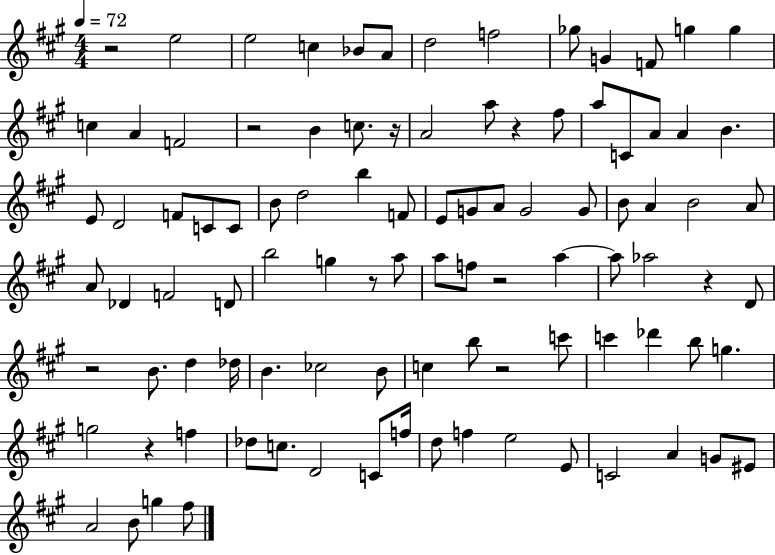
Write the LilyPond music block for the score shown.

{
  \clef treble
  \numericTimeSignature
  \time 4/4
  \key a \major
  \tempo 4 = 72
  r2 e''2 | e''2 c''4 bes'8 a'8 | d''2 f''2 | ges''8 g'4 f'8 g''4 g''4 | \break c''4 a'4 f'2 | r2 b'4 c''8. r16 | a'2 a''8 r4 fis''8 | a''8 c'8 a'8 a'4 b'4. | \break e'8 d'2 f'8 c'8 c'8 | b'8 d''2 b''4 f'8 | e'8 g'8 a'8 g'2 g'8 | b'8 a'4 b'2 a'8 | \break a'8 des'4 f'2 d'8 | b''2 g''4 r8 a''8 | a''8 f''8 r2 a''4~ | a''8 aes''2 r4 d'8 | \break r2 b'8. d''4 des''16 | b'4. ces''2 b'8 | c''4 b''8 r2 c'''8 | c'''4 des'''4 b''8 g''4. | \break g''2 r4 f''4 | des''8 c''8. d'2 c'8 f''16 | d''8 f''4 e''2 e'8 | c'2 a'4 g'8 eis'8 | \break a'2 b'8 g''4 fis''8 | \bar "|."
}